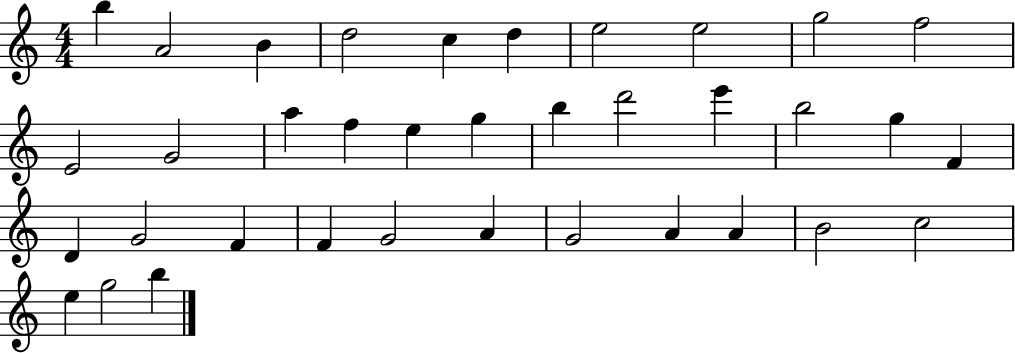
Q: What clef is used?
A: treble